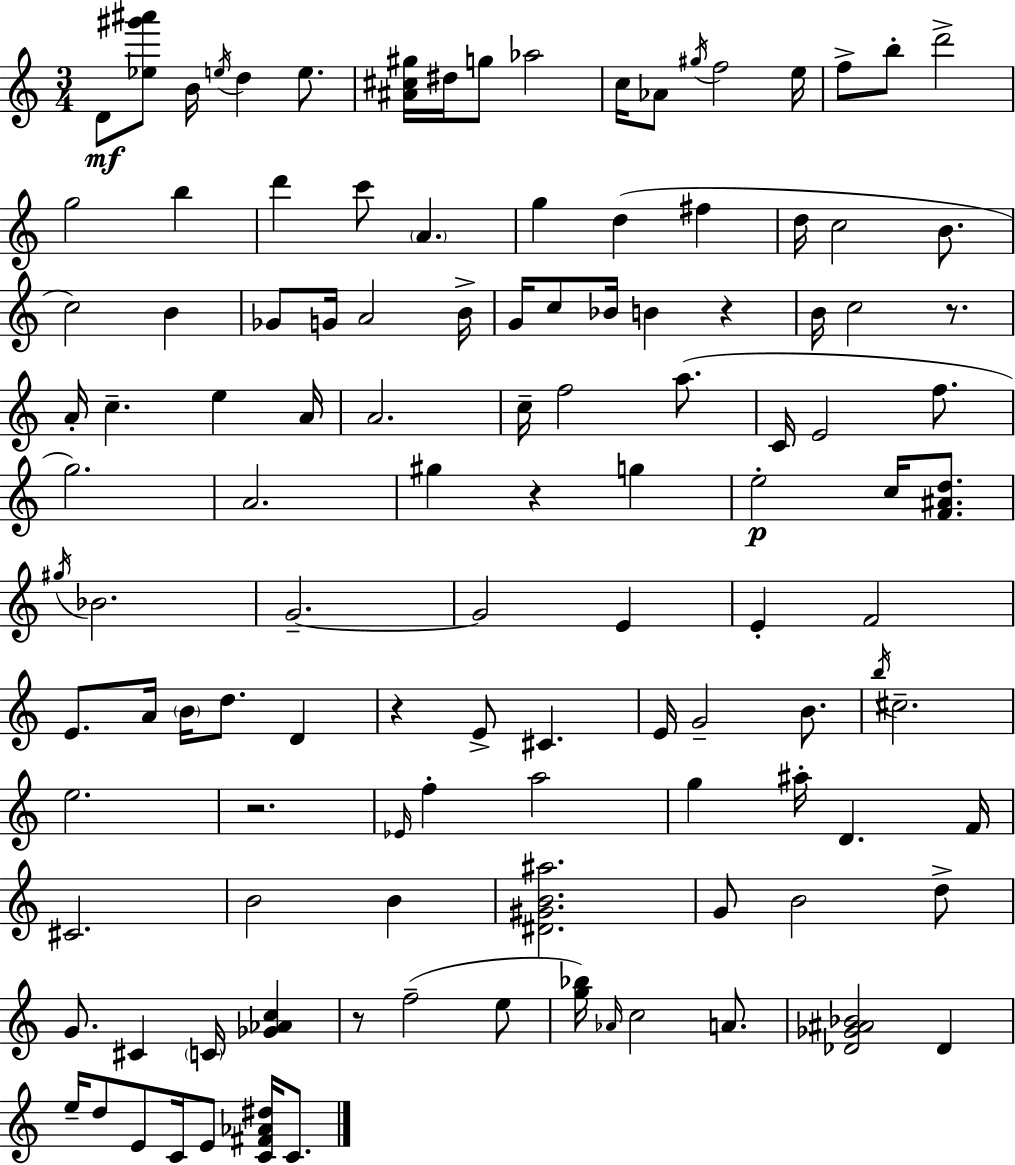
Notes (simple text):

D4/e [Eb5,G#6,A#6]/e B4/s {E5/s} D5/q E5/e. [A#4,C#5,G#5]/s D#5/s G5/e Ab5/h C5/s Ab4/e {G#5/s} F5/h E5/s F5/e B5/e D6/h G5/h B5/q D6/q C6/e A4/q. G5/q D5/q F#5/q D5/s C5/h B4/e. C5/h B4/q Gb4/e G4/s A4/h B4/s G4/s C5/e Bb4/s B4/q R/q B4/s C5/h R/e. A4/s C5/q. E5/q A4/s A4/h. C5/s F5/h A5/e. C4/s E4/h F5/e. G5/h. A4/h. G#5/q R/q G5/q E5/h C5/s [F4,A#4,D5]/e. {G#5/s} Bb4/h. G4/h. G4/h E4/q E4/q F4/h E4/e. A4/s B4/s D5/e. D4/q R/q E4/e C#4/q. E4/s G4/h B4/e. {B5/s} C#5/h. E5/h. R/h. {Eb4/s} F5/q A5/h G5/q A#5/s D4/q. F4/s C#4/h. B4/h B4/q [D#4,G#4,B4,A#5]/h. G4/e B4/h D5/e G4/e. C#4/q C4/s [Gb4,Ab4,C5]/q R/e F5/h E5/e [G5,Bb5]/s {Ab4/s} C5/h A4/e. [Db4,Gb4,A#4,Bb4]/h Db4/q E5/s D5/e E4/e C4/s E4/e [C4,F#4,Ab4,D#5]/s C4/e.